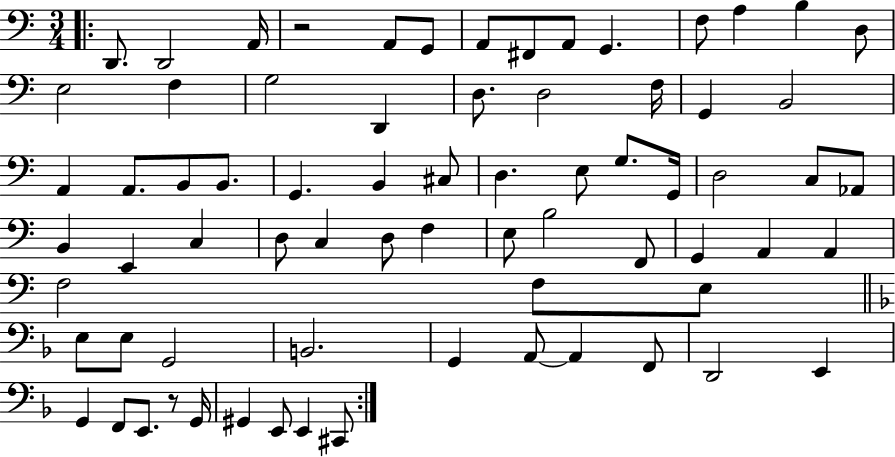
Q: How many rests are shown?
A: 2